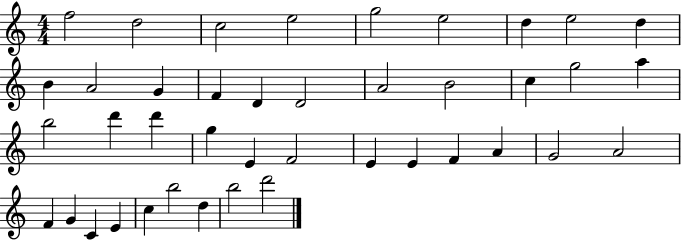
{
  \clef treble
  \numericTimeSignature
  \time 4/4
  \key c \major
  f''2 d''2 | c''2 e''2 | g''2 e''2 | d''4 e''2 d''4 | \break b'4 a'2 g'4 | f'4 d'4 d'2 | a'2 b'2 | c''4 g''2 a''4 | \break b''2 d'''4 d'''4 | g''4 e'4 f'2 | e'4 e'4 f'4 a'4 | g'2 a'2 | \break f'4 g'4 c'4 e'4 | c''4 b''2 d''4 | b''2 d'''2 | \bar "|."
}